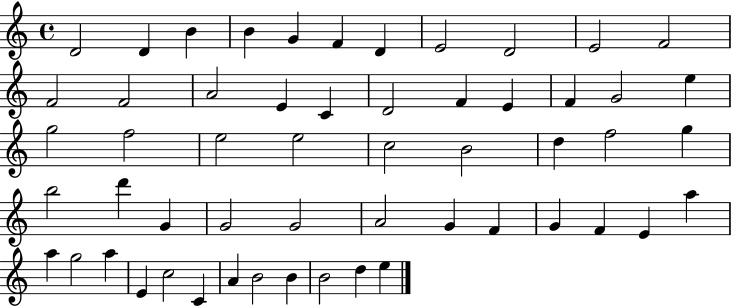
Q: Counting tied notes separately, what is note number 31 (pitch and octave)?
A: G5